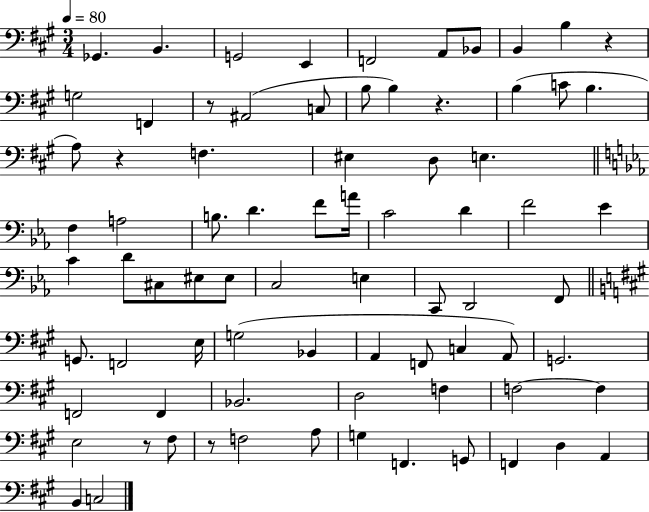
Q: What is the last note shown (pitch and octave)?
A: C3